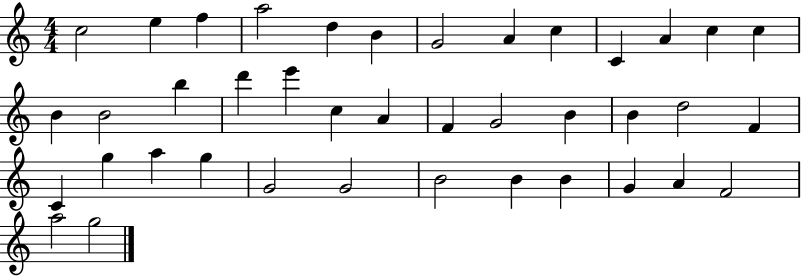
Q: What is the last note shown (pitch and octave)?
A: G5